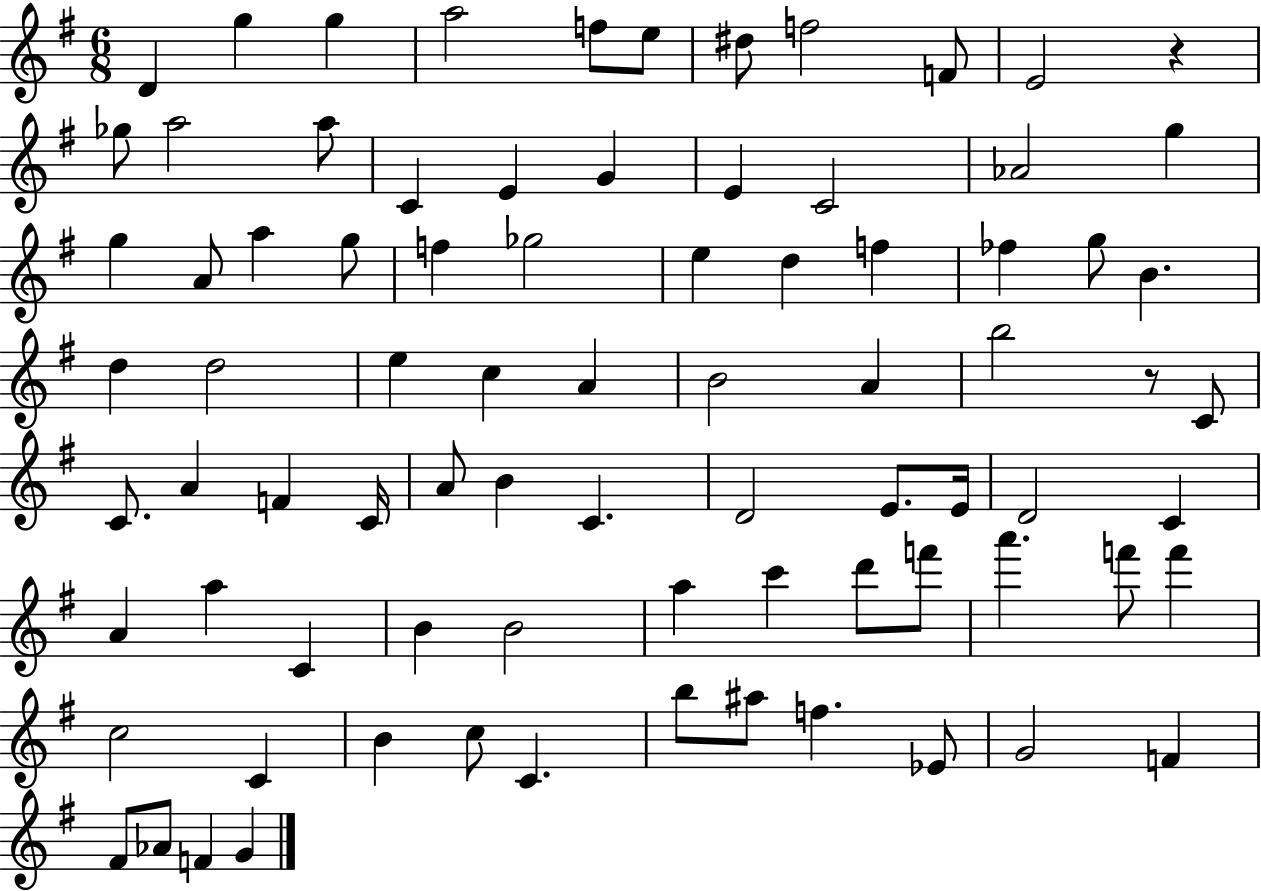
{
  \clef treble
  \numericTimeSignature
  \time 6/8
  \key g \major
  d'4 g''4 g''4 | a''2 f''8 e''8 | dis''8 f''2 f'8 | e'2 r4 | \break ges''8 a''2 a''8 | c'4 e'4 g'4 | e'4 c'2 | aes'2 g''4 | \break g''4 a'8 a''4 g''8 | f''4 ges''2 | e''4 d''4 f''4 | fes''4 g''8 b'4. | \break d''4 d''2 | e''4 c''4 a'4 | b'2 a'4 | b''2 r8 c'8 | \break c'8. a'4 f'4 c'16 | a'8 b'4 c'4. | d'2 e'8. e'16 | d'2 c'4 | \break a'4 a''4 c'4 | b'4 b'2 | a''4 c'''4 d'''8 f'''8 | a'''4. f'''8 f'''4 | \break c''2 c'4 | b'4 c''8 c'4. | b''8 ais''8 f''4. ees'8 | g'2 f'4 | \break fis'8 aes'8 f'4 g'4 | \bar "|."
}